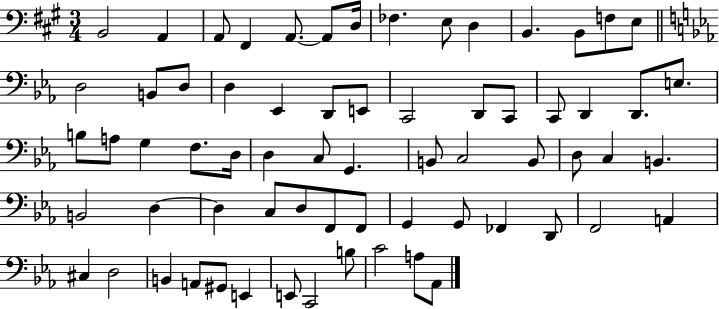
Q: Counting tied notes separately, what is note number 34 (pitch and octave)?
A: D3